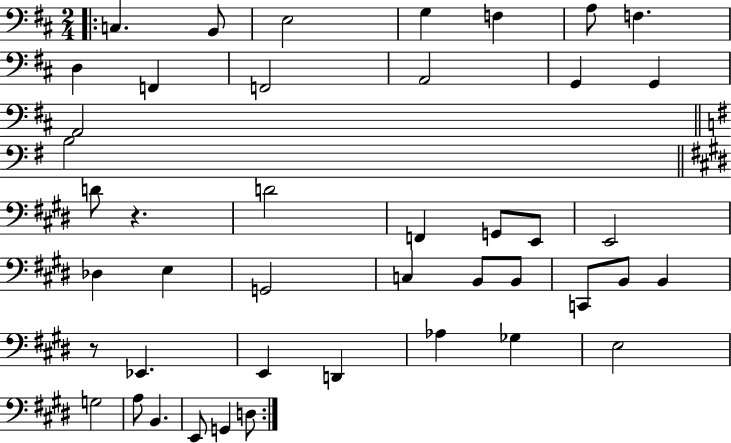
C3/q. B2/e E3/h G3/q F3/q A3/e F3/q. D3/q F2/q F2/h A2/h G2/q G2/q A2/h B3/h D4/e R/q. D4/h F2/q G2/e E2/e E2/h Db3/q E3/q G2/h C3/q B2/e B2/e C2/e B2/e B2/q R/e Eb2/q. E2/q D2/q Ab3/q Gb3/q E3/h G3/h A3/e B2/q. E2/e G2/q D3/e